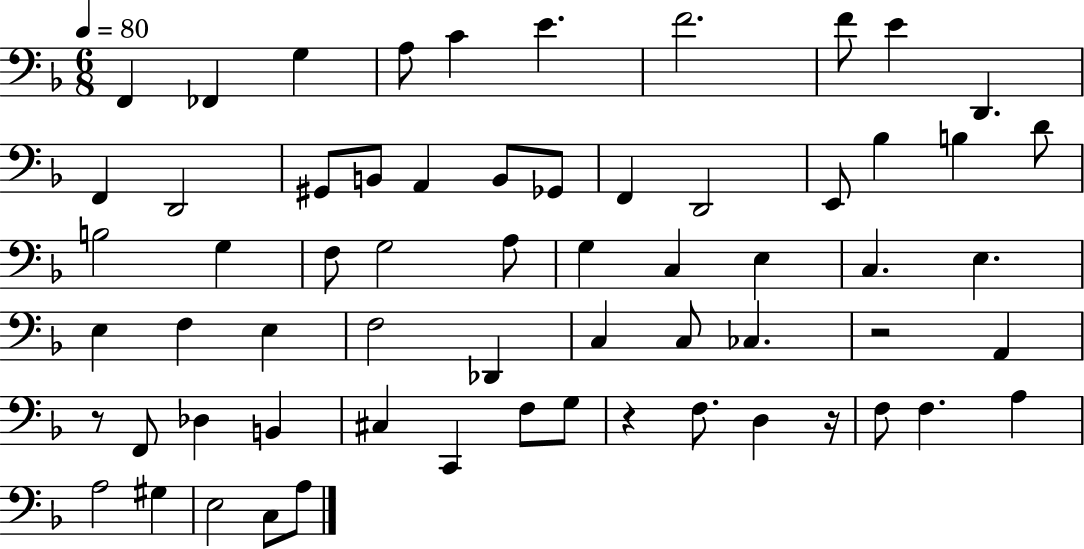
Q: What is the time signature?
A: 6/8